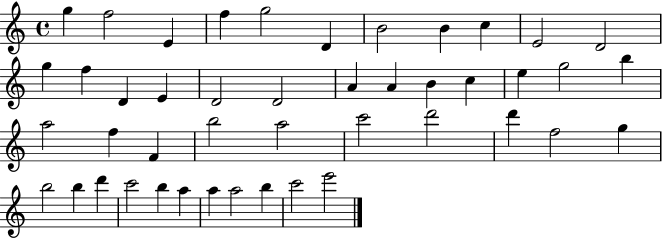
X:1
T:
M:C
L:1/8
K:C
g2 f4 E2 | f2 g4 D2 | B4 B2 c2 | E4 D4 |
g2 f2 D2 E2 | D4 D4 | A2 A2 B2 c2 | e2 g4 b2 |
a4 f2 F2 | b4 a4 | c'4 d'4 | d'2 f4 g2 |
b4 b2 d'2 | c'4 b2 a2 | a2 a4 b2 | c'4 e'4 |]